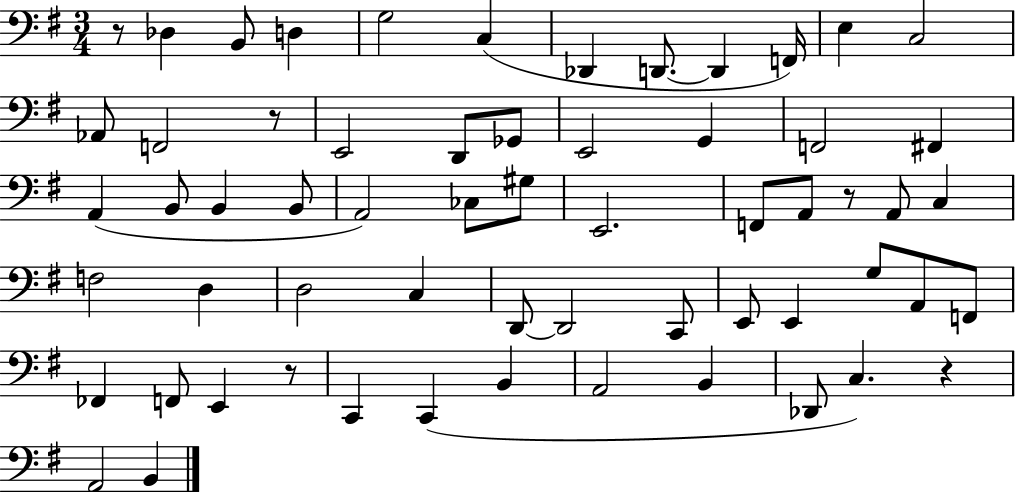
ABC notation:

X:1
T:
M:3/4
L:1/8
K:G clef=bass
z _D,2 B,, =D,2 | G,4 (C,2 | _D,,2 =D,,3/2- =D,,2 =F,,/2) | E,2 C,4 |
_A,, =F,,4 z | E,,4 D,, _G,, | E,,4 G,,2 | =F,,4 ^F,,2 |
(A,,2 B,, B,,2 B,, | A,,4) _C, ^G, | E,,6 | =F,, A,, z A,, C,2 |
=F,4 D,2 | D,4 C,2 | D,,- D,,4 C,, | E,, E,,2 G, A,, =F,, |
_F,,2 =F,, E,,2 z | C,,2 (C,,2 B,,2 | A,,4 B,,2 | _D,, C,3) z2 |
A,,4 B,,2 |]